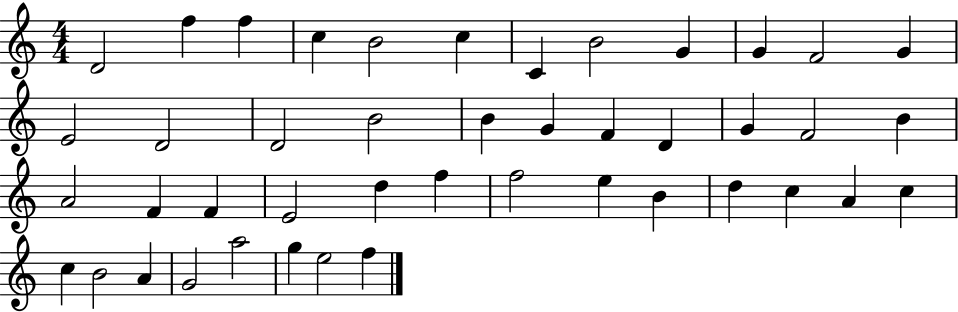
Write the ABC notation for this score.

X:1
T:
M:4/4
L:1/8
K:C
D4 f2 f2 | c2 B4 c2 | C2 B4 G2 | G2 F4 G2 |
E4 D4 | D4 B4 | B2 G2 F2 D2 | G2 F4 B2 |
A4 F2 F2 | E4 d2 f2 | f4 e2 B2 | d2 c2 A2 c2 |
c2 B4 A2 | G4 a4 | g2 e4 f2 |]